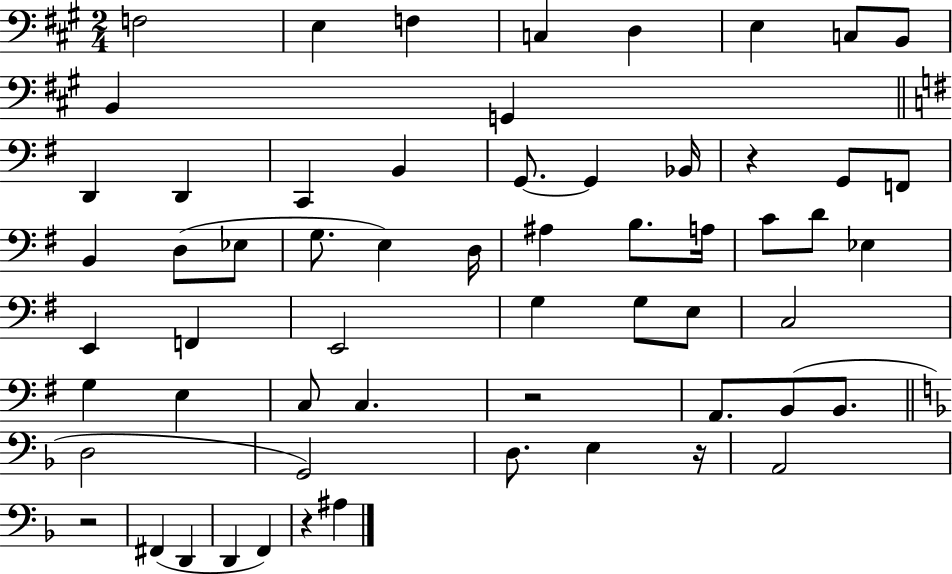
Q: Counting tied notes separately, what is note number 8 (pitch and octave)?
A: B2